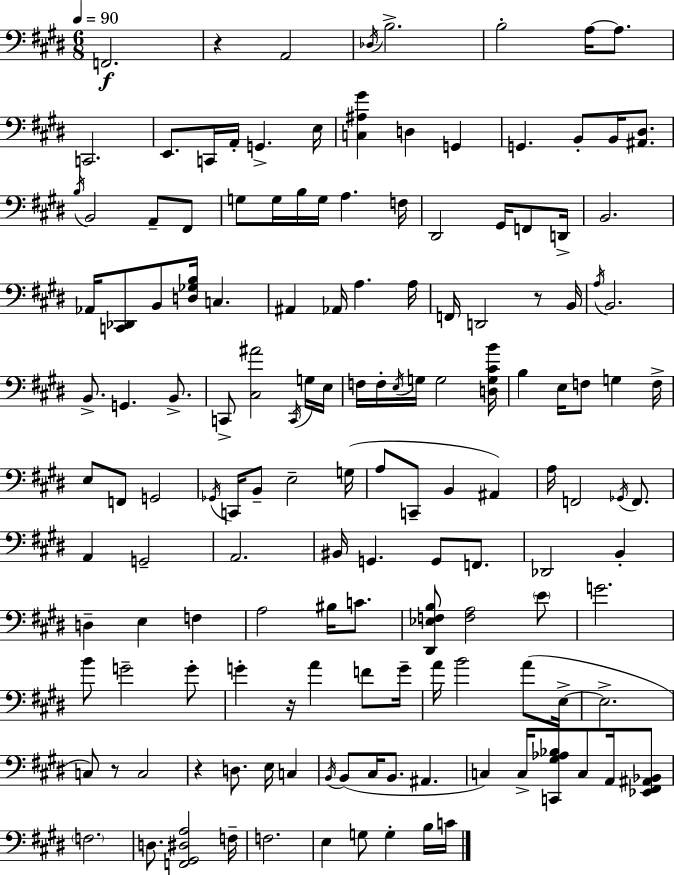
F2/h. R/q A2/h {Db3/s} B3/h. B3/h A3/s A3/e. C2/h. E2/e. C2/s A2/s G2/q. E3/s [C3,A#3,G#4]/q D3/q G2/q G2/q. B2/e B2/s [A#2,D#3]/e. {B3/s} B2/h A2/e F#2/e G3/e G3/s B3/s G3/s A3/q. F3/s D#2/h G#2/s F2/e D2/s B2/h. Ab2/s [C2,Db2]/e B2/e [D3,Gb3,B3]/s C3/q. A#2/q Ab2/s A3/q. A3/s F2/s D2/h R/e B2/s {A3/s} B2/h. B2/e. G2/q. B2/e. C2/e [C#3,A#4]/h {C2/s} G3/s E3/s F3/s F3/s {E3/s} G3/s G3/h [D3,G3,C#4,B4]/s B3/q E3/s F3/e G3/q F3/s E3/e F2/e G2/h {Gb2/s} C2/s B2/e E3/h G3/s A3/e C2/e B2/q A#2/q A3/s F2/h {Gb2/s} F2/e. A2/q G2/h A2/h. B#2/s G2/q. G2/e F2/e. Db2/h B2/q D3/q E3/q F3/q A3/h B#3/s C4/e. [D#2,Eb3,F3,B3]/e [F3,A3]/h E4/e G4/h. B4/e G4/h G4/e G4/q R/s A4/q F4/e G4/s A4/s B4/h A4/e E3/s E3/h. C3/e R/e C3/h R/q D3/e. E3/s C3/q {B2/s} B2/e C#3/s B2/e. A#2/q. C3/q C3/s [C2,G#3,Ab3,Bb3]/e C3/e A2/s [Eb2,F#2,A#2,Bb2]/e F3/h. D3/e. [F2,G#2,D#3,A3]/h F3/s F3/h. E3/q G3/e G3/q B3/s C4/s